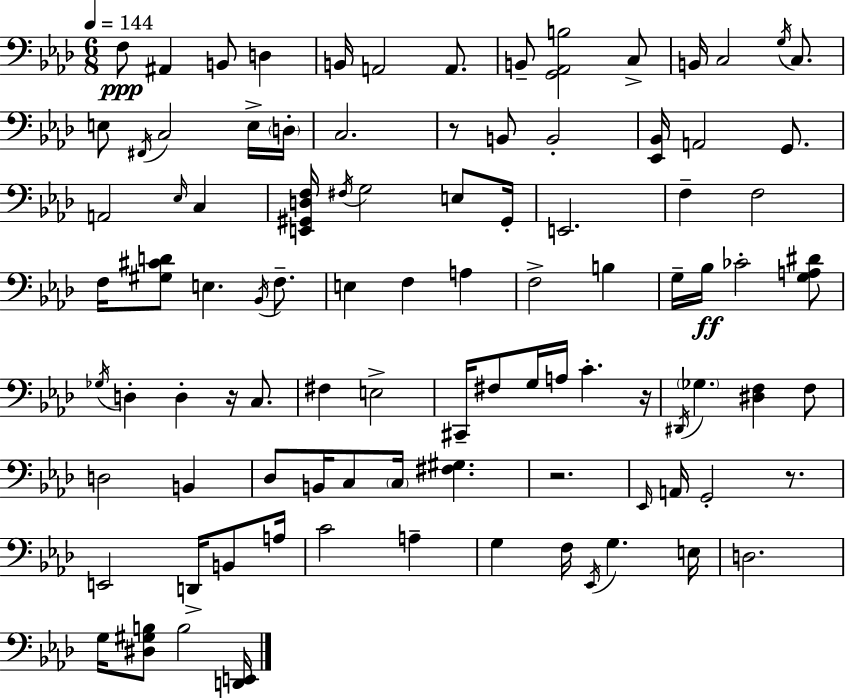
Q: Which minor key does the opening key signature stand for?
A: F minor